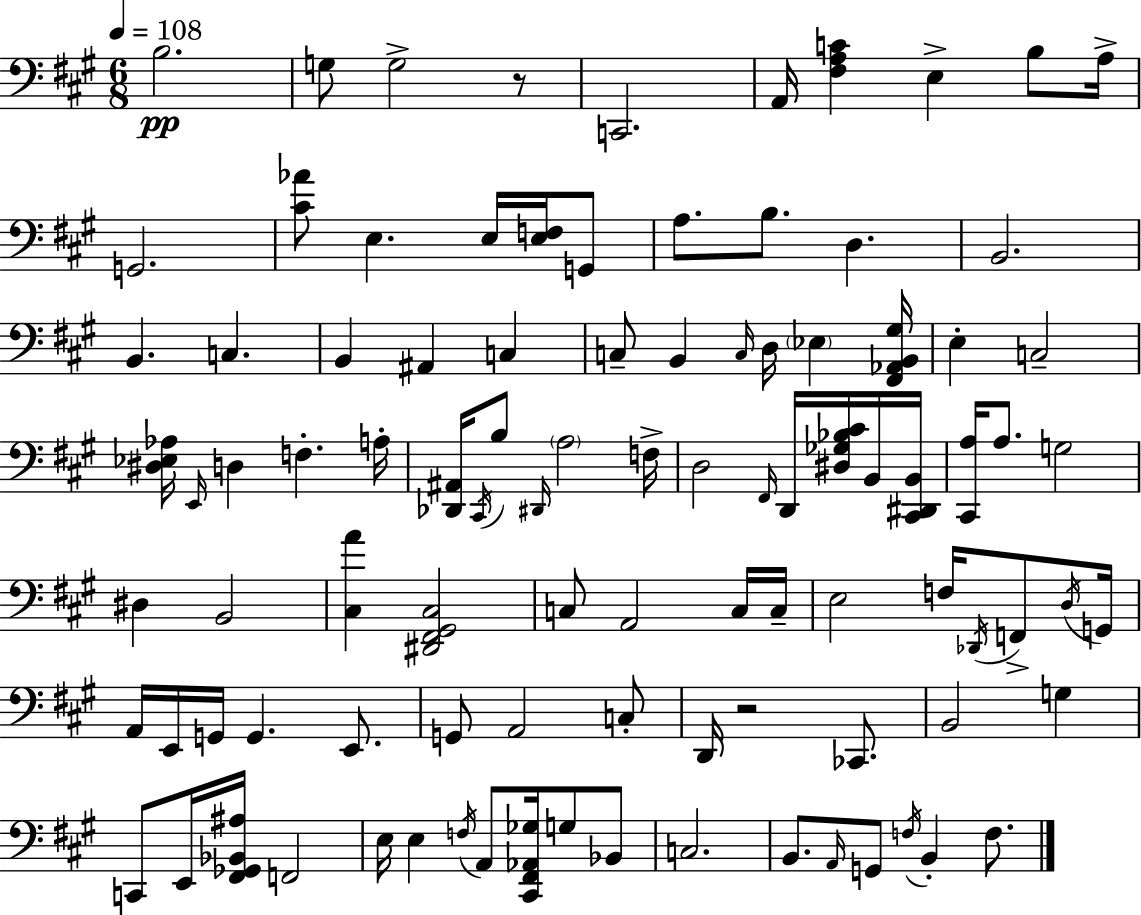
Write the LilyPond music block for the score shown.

{
  \clef bass
  \numericTimeSignature
  \time 6/8
  \key a \major
  \tempo 4 = 108
  b2.\pp | g8 g2-> r8 | c,2. | a,16 <fis a c'>4 e4-> b8 a16-> | \break g,2. | <cis' aes'>8 e4. e16 <e f>16 g,8 | a8. b8. d4. | b,2. | \break b,4. c4. | b,4 ais,4 c4 | c8-- b,4 \grace { c16 } d16 \parenthesize ees4 <fis, aes, b, gis>16 | e4-. c2-- | \break <dis ees aes>16 \grace { e,16 } d4 f4.-. a16-. | <des, ais,>16 \acciaccatura { cis,16 } b8 \grace { dis,16 } \parenthesize a2 f16-> | d2 \grace { fis,16 } d,16 <dis ges bes cis'>16 b,16 <cis, dis, b,>16 | <cis, a>16 a8. g2 | \break dis4 b,2 | <cis a'>4 <dis, fis, gis, cis>2 | c8 a,2 c16 c16-- | e2 f16 \acciaccatura { des,16 } f,8-> \acciaccatura { d16 } g,16 | \break a,16 e,16 g,16 g,4. e,8. | g,8 a,2 c8-. | d,16 r2 ces,8. | b,2 g4 | \break c,8 e,16 <fis, ges, bes, ais>16 f,2 | e16 e4 \acciaccatura { f16 } a,8 <cis, fis, aes, ges>16 g8 bes,8 | c2. | b,8. \grace { a,16 } g,8 \acciaccatura { f16 } b,4-. f8. | \break \bar "|."
}